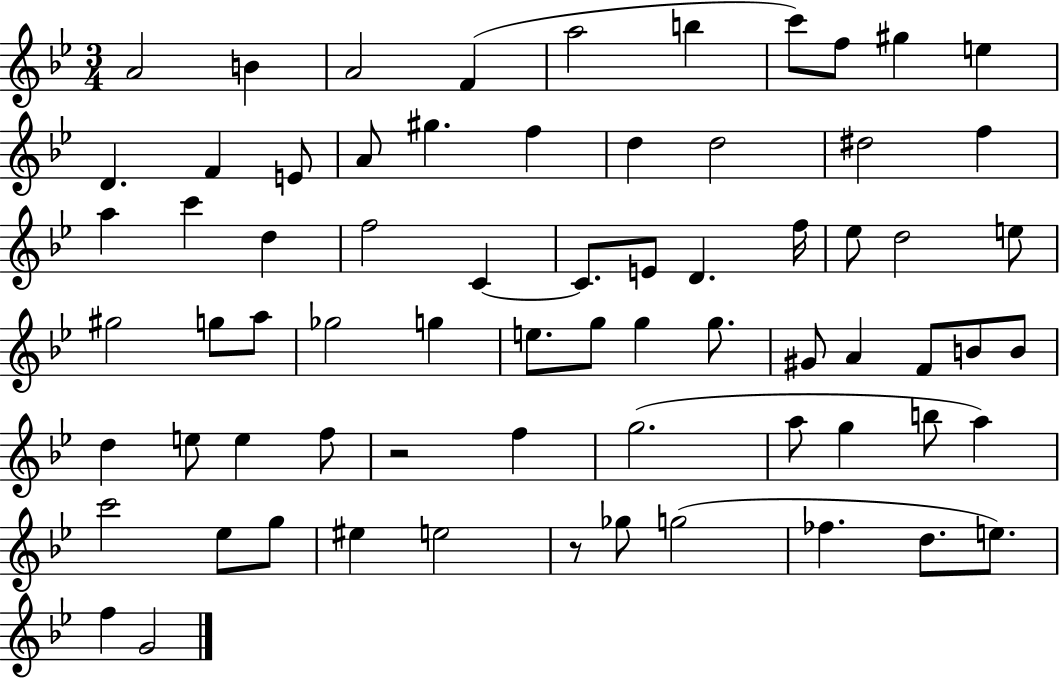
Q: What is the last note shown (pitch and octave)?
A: G4